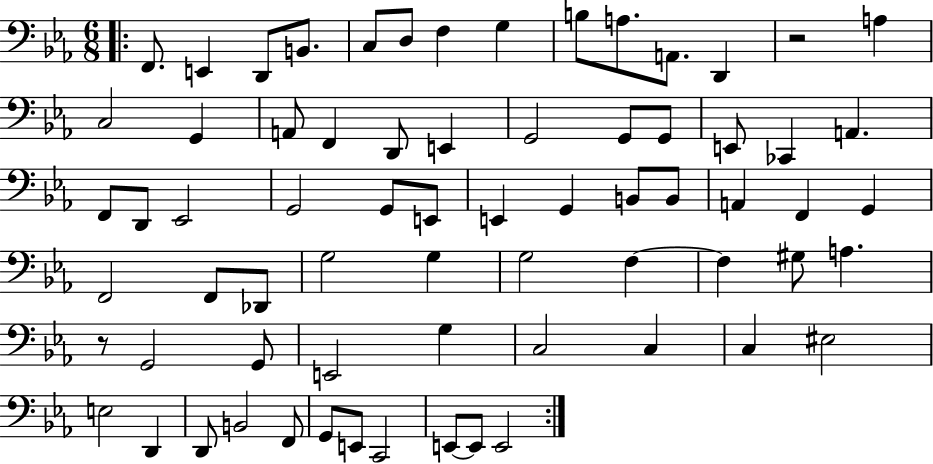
X:1
T:
M:6/8
L:1/8
K:Eb clef=bass
|: F,,3/2 =E,,2 D,, =B,,3/2 | C, D, F,2 G,2 | =B, =A,3/2 =A,,3/2 D,,2 | z4 =A,2 |
C,4 G,,2 | =A,, F,,2 D,, =E,,2 | G,,4 G,, G,, | =E,, _C,,2 =A,,3 |
F,, D,, E,,4 | G,,4 G,, =E,, | =E,,2 G,,2 =B,, =B,, | =A,,2 F,,2 G,,2 |
F,,4 F,, _D,, | G,4 G,2 | G,4 F,2- | F,2 ^G, =A,3 |
z G,,4 G,, | =E,,4 G,2 | C,4 C,2 | C,2 ^E,4 |
=E,4 D,,2 | D,, =B,,4 F,, | G,, =E,, C,,4 | =E,,- =E,, =E,,4 :|